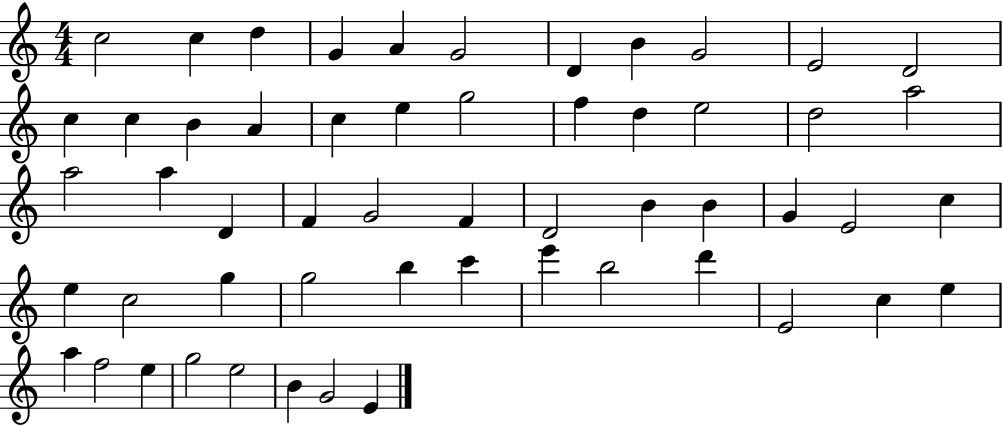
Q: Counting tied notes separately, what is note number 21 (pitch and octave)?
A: E5